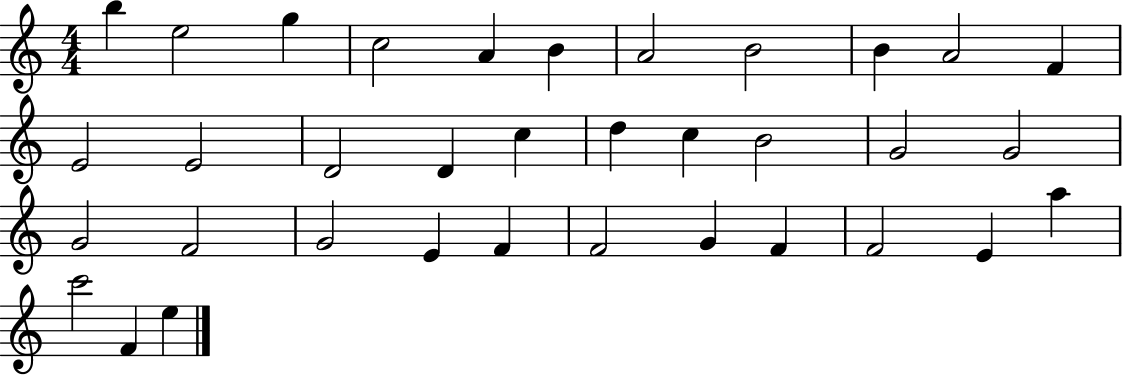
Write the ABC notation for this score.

X:1
T:
M:4/4
L:1/8
K:C
b2 e4 g2 | c4 A2 B2 | A4 B4 | B2 A4 F2 |
E4 E4 | D4 D2 c2 | d2 c2 B4 | G4 G4 |
G4 F4 | G4 E2 F2 | F4 G2 F2 | F4 E2 a2 |
c'4 F2 e2 |]